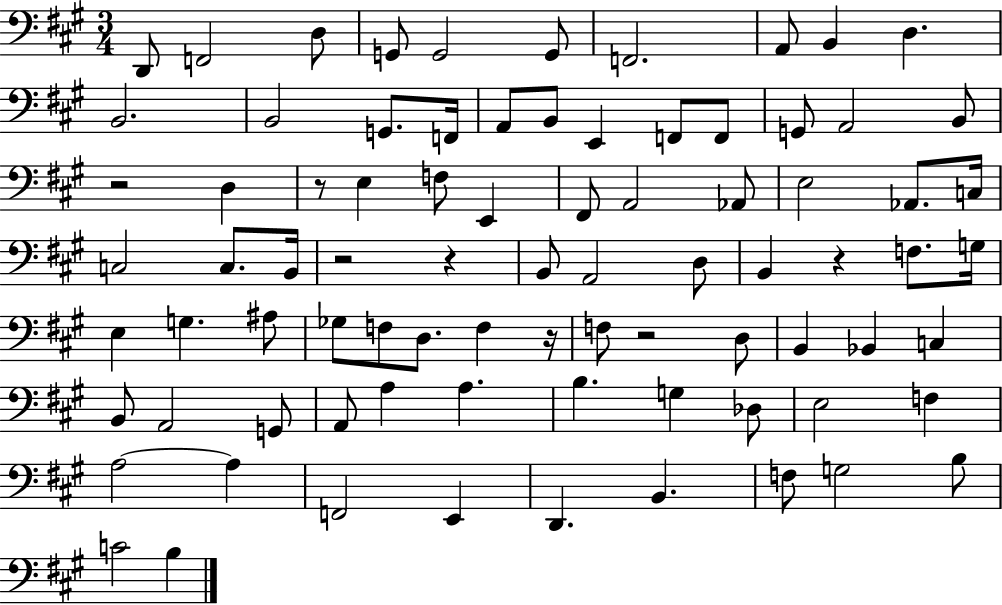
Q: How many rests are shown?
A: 7